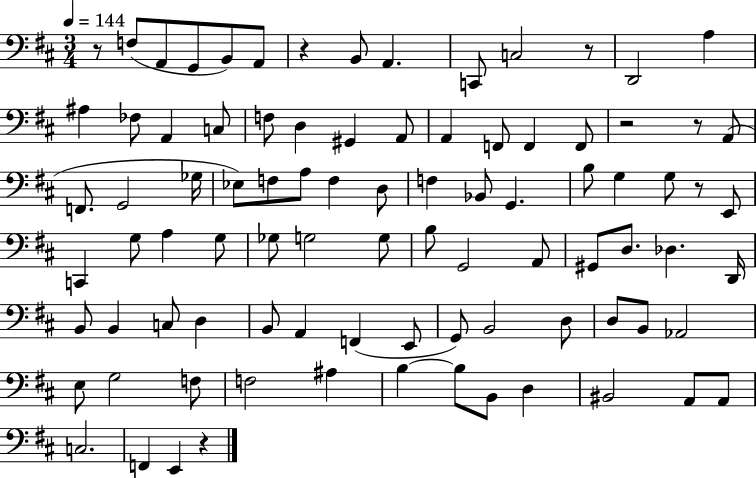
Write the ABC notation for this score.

X:1
T:
M:3/4
L:1/8
Q:1/4=144
K:D clef=bass
z (=F, A,, G,, B,,) A,, | z2 B,, A,,3 | =C,, =C,4 z | D,,4 A,2 |
^A,2 _F, =A,,2 =C, | =F, D,2 ^G,,2 A,, | A,,2 =F,, =F,,2 =F,, | z4 z (A,, |
=F,,3/2 G,,4 _G,/2 | _E,) =F, A, =F,2 D, | =F,2 _B,, G,,3 | B, G,2 G, z E,, |
=C,,2 G, A,2 G, | _G, =G,4 =G, | B, G,,4 A,, | ^G,, D,3/2 _D,3 =D,,/2 |
B,, B,,2 =C, D,2 | B,, A,,2 (=F,,2 E,, | G,,) B,,4 D, | D, B,, _A,,4 |
E, G,4 =F, | =F,4 ^A,2 | B,2- B, B,, D,2 | ^B,,4 A,, A,, |
=C,6 | =F,,2 E,,2 z2 |]